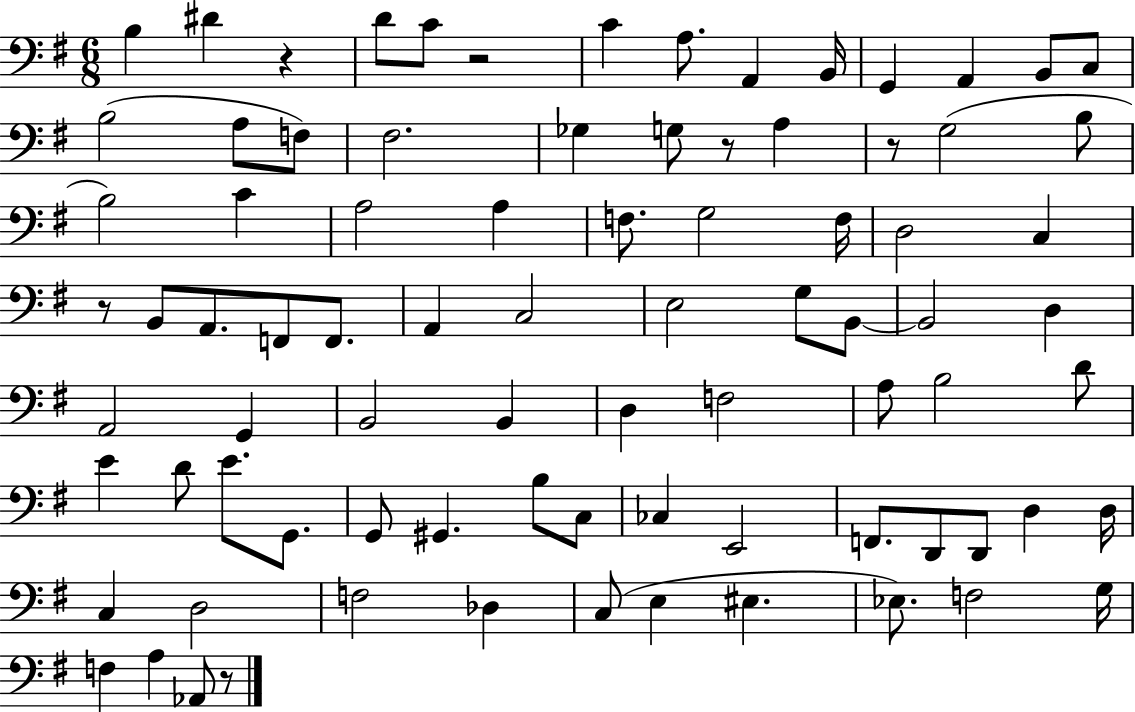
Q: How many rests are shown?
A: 6